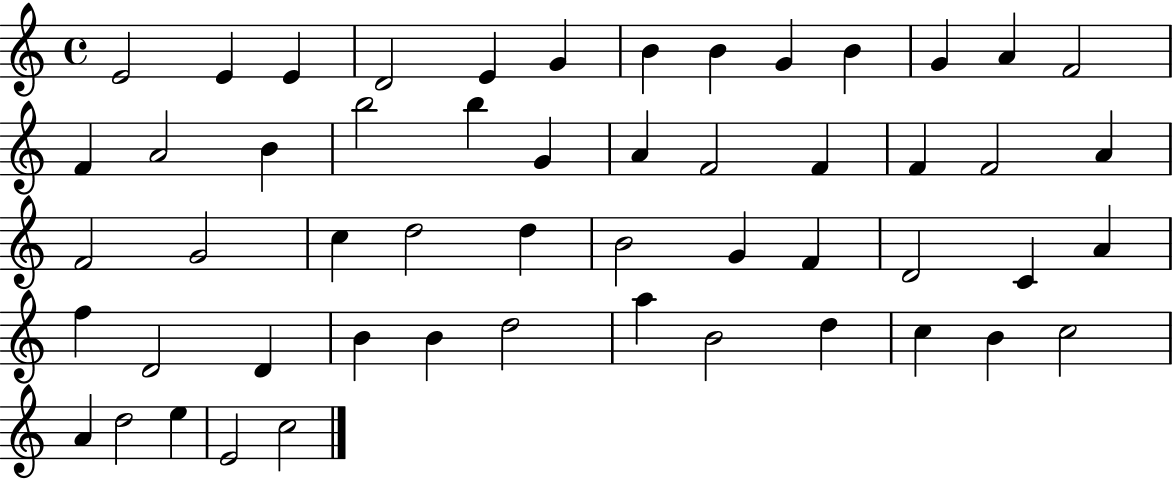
X:1
T:
M:C
L:1/8
K:C
E4 E2 E2 | D4 E2 G2 | B2 B2 G2 B2 | G2 A2 F4 |
F2 A4 B2 | b4 b2 G2 | A2 F4 F2 | F2 F4 A2 |
F4 G4 | c2 d4 d2 | B4 G2 F2 | D4 C2 A2 |
f2 D4 D2 | B2 B2 d4 | a2 B4 d2 | c2 B2 c4 |
A2 d4 e2 | E4 c4 |]